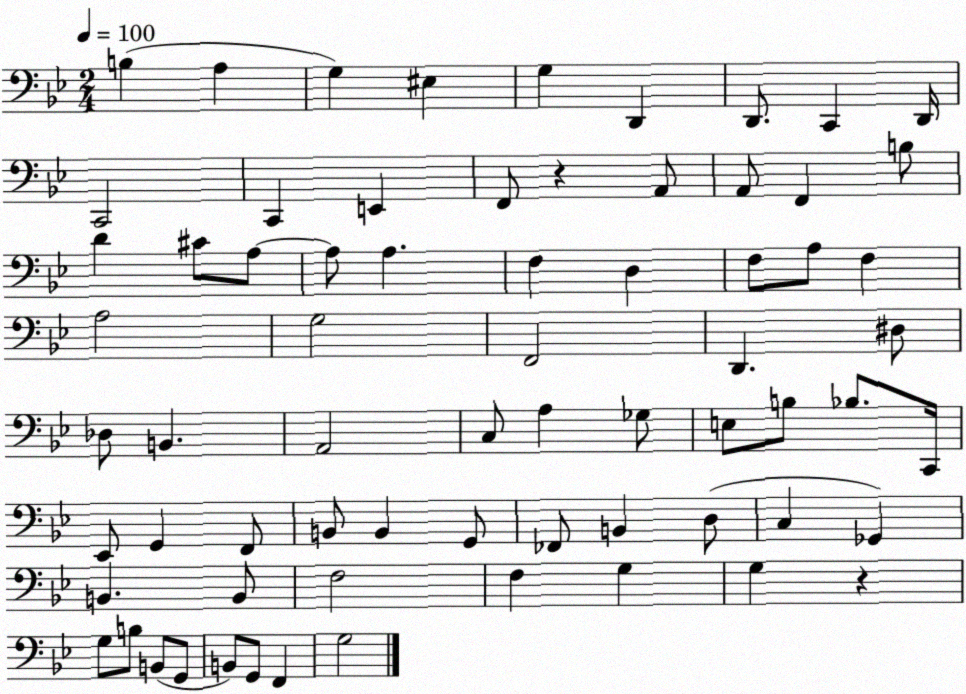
X:1
T:
M:2/4
L:1/8
Q:1/4=100
K:Bb clef=bass
(=B,2 A,2 | G,2) ^E,2 | G,2 D,,2 | D,,3/2 C,,2 D,,/2 |
C,,4 | C,,2 =E,,2 | F,, z2 A,, | A,, F,,2 =B, |
D2 ^C A,- | A, A,3 | F,2 D,2 | F, A, F,2 |
A,4 | G,4 | F,,4 | D,,3 ^D, |
_D, =B,,3 | A,,4 | C, A,2 _G, | =E, =B, _B,3/2 C,,/2 |
E,, G,,2 F,, | =B,, =B,,2 G,, | _F,, =B,,2 (D, | C,2 _G,,2) |
=B,,3 =B,, | F,4 | F,2 G,2 | G,2 z2 |
G, =B, (=B,, G,, | =B,,) G,, F,,2 | G,4 |]